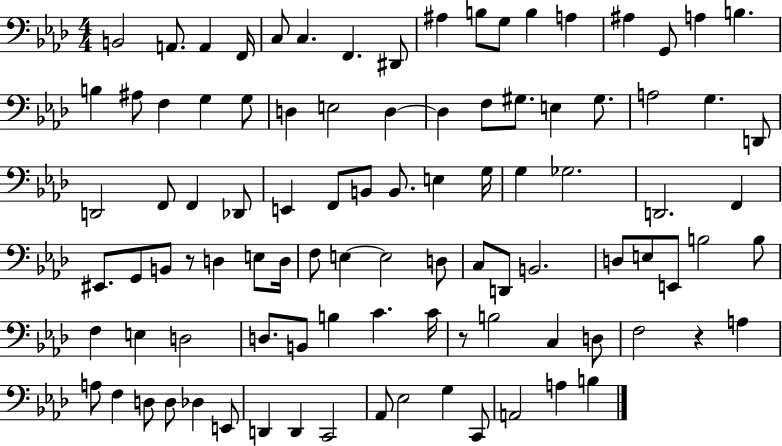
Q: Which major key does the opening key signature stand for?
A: Ab major